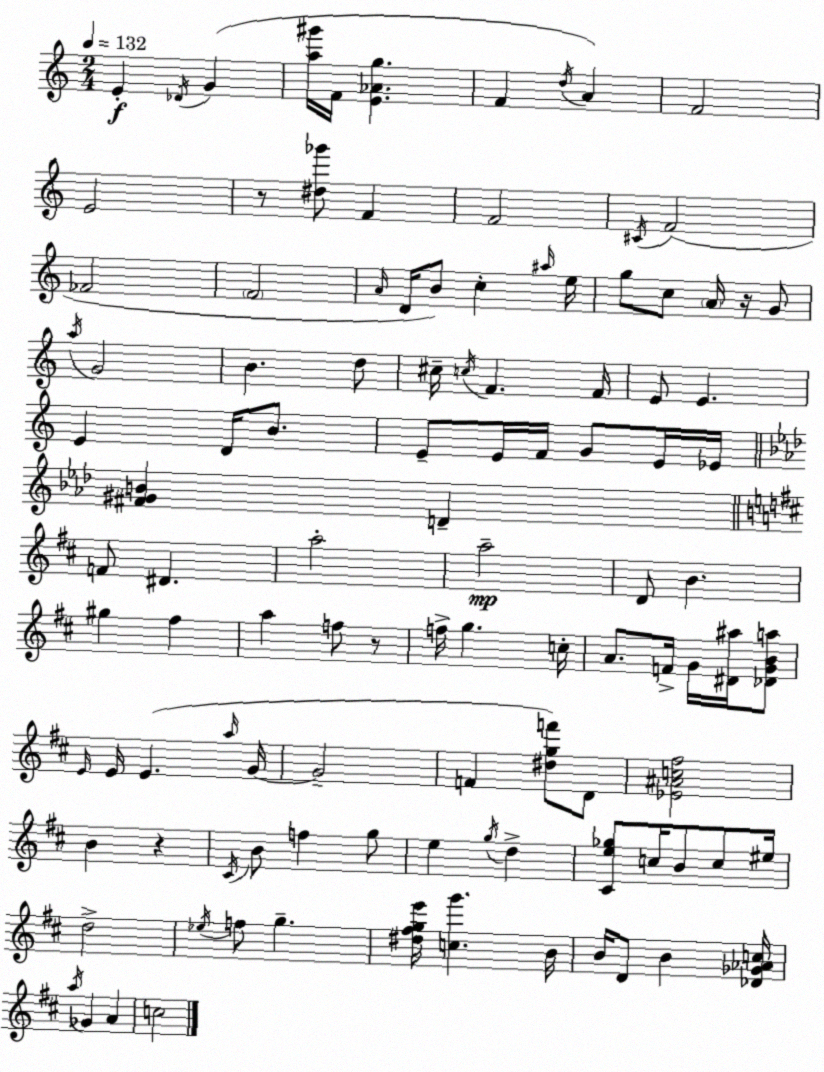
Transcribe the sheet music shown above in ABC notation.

X:1
T:
M:2/4
L:1/8
Q:1/4=132
K:Am
!f!.E2 {/_D/2} (G2 | [a^g']/2 F/2 [E_A=g]3 | F2 {/d/2} A2) | F4 |
E4 | z [^d_g'] F2 | F4 | {/^C/2} (F4 |
_F4 | F4 | {A/2} D/2 B) .c2 {^a/2} e/2 | g c A/2 z/2 G |
{/a/2} G4 | B3 d | !tenuto!^c/2 {/=c/2} F3 F/2 | E E3 |
E2 D/2 B3/2 | !tenuto!E E/2 F/2 G E/2 _E/2 ||
K:Ab
[^F^G=B]2 !tenuto!=D2 ||
K:D
=F ^D3 | .a4 | !mp!!tenuto!a4 | D B3 |
^g2 f2 | a2 =f z | !accent!=f/2 g3 .=c/2 | A3/2 !accent!=F/2 G/2 [^D^a]/2 [_DGB=a] |
{E/2} E/2 (E3 {a/2} G/2- | !tenuto!G4 | =F2 [^dg=f']) =D | [_E^A=cf]4 |
B2 z2 | {/C/2} B =f2 g | e2 {/g/2} !accent!d2 | [Ce_g] =c/2 B =c ^e/2 |
!accent!d4 | {/_e/2} =f !tenuto!g3 | [^dfge']/2 [=cg']3 B/2 | B/2 D B2 [_D_G_A=c]/2 |
{/a/2} _G2 A2 | =c4 |]